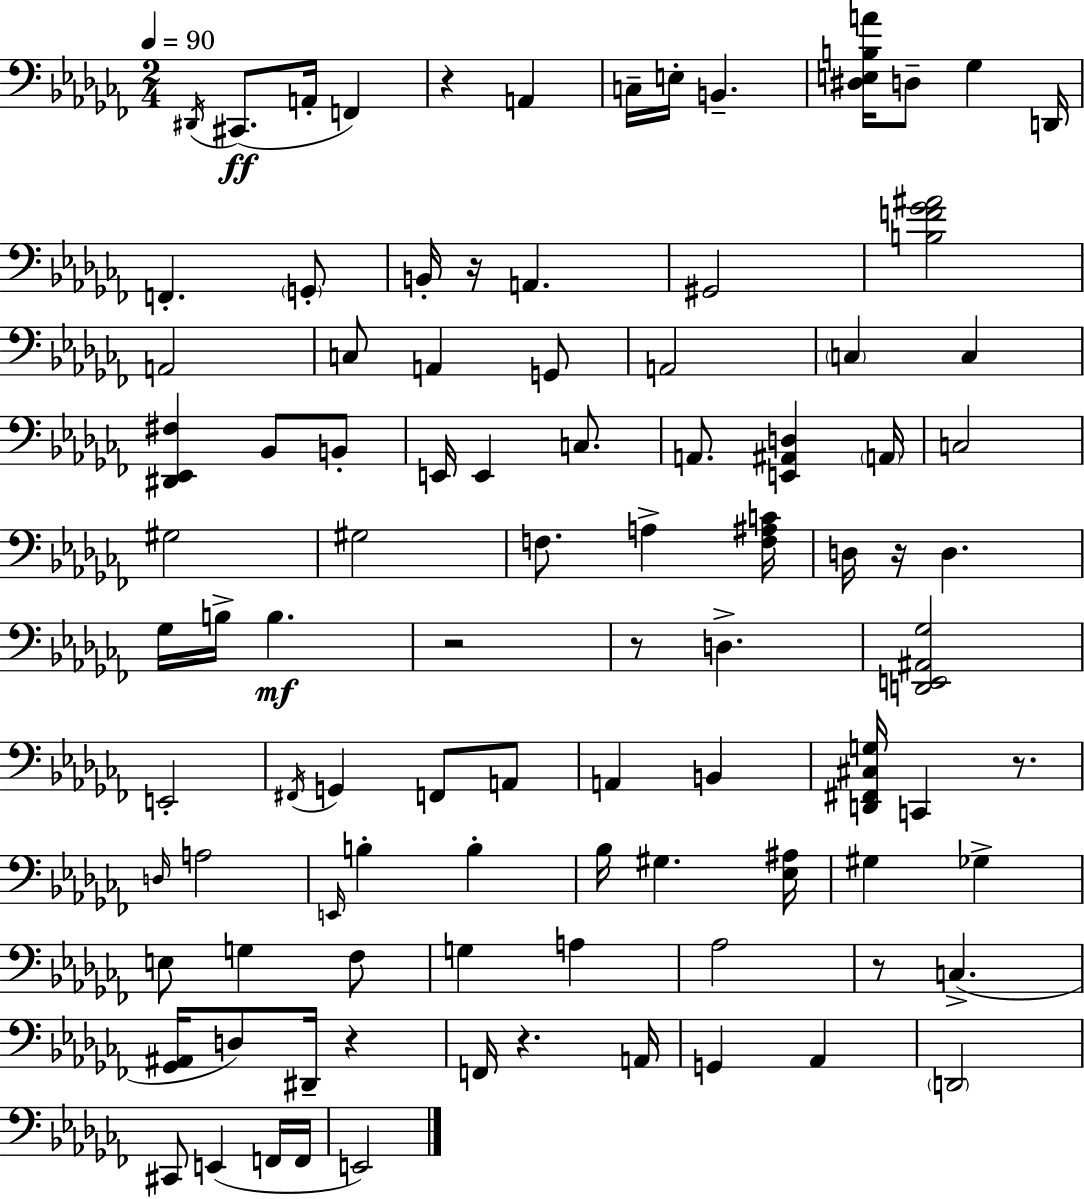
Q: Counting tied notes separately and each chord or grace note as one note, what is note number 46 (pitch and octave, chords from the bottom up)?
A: D3